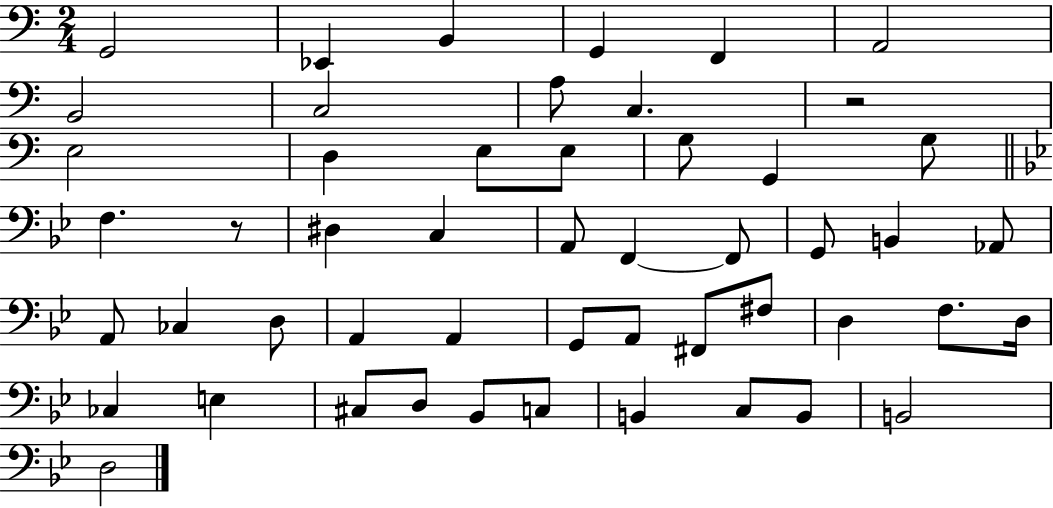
G2/h Eb2/q B2/q G2/q F2/q A2/h B2/h C3/h A3/e C3/q. R/h E3/h D3/q E3/e E3/e G3/e G2/q G3/e F3/q. R/e D#3/q C3/q A2/e F2/q F2/e G2/e B2/q Ab2/e A2/e Cb3/q D3/e A2/q A2/q G2/e A2/e F#2/e F#3/e D3/q F3/e. D3/s Cb3/q E3/q C#3/e D3/e Bb2/e C3/e B2/q C3/e B2/e B2/h D3/h